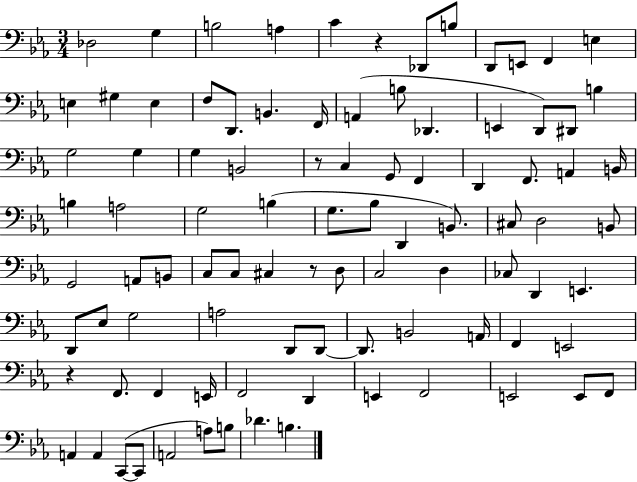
Db3/h G3/q B3/h A3/q C4/q R/q Db2/e B3/e D2/e E2/e F2/q E3/q E3/q G#3/q E3/q F3/e D2/e. B2/q. F2/s A2/q B3/e Db2/q. E2/q D2/e D#2/e B3/q G3/h G3/q G3/q B2/h R/e C3/q G2/e F2/q D2/q F2/e. A2/q B2/s B3/q A3/h G3/h B3/q G3/e. Bb3/e D2/q B2/e. C#3/e D3/h B2/e G2/h A2/e B2/e C3/e C3/e C#3/q R/e D3/e C3/h D3/q Cb3/e D2/q E2/q. D2/e Eb3/e G3/h A3/h D2/e D2/e D2/e. B2/h A2/s F2/q E2/h R/q F2/e. F2/q E2/s F2/h D2/q E2/q F2/h E2/h E2/e F2/e A2/q A2/q C2/e C2/e A2/h A3/e B3/e Db4/q. B3/q.